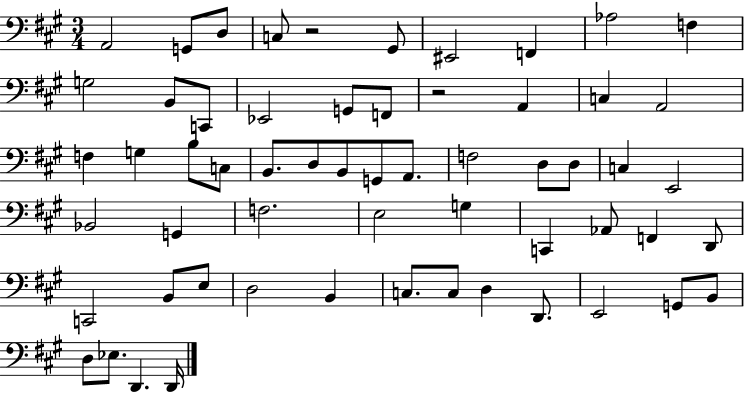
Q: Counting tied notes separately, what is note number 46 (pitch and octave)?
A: B2